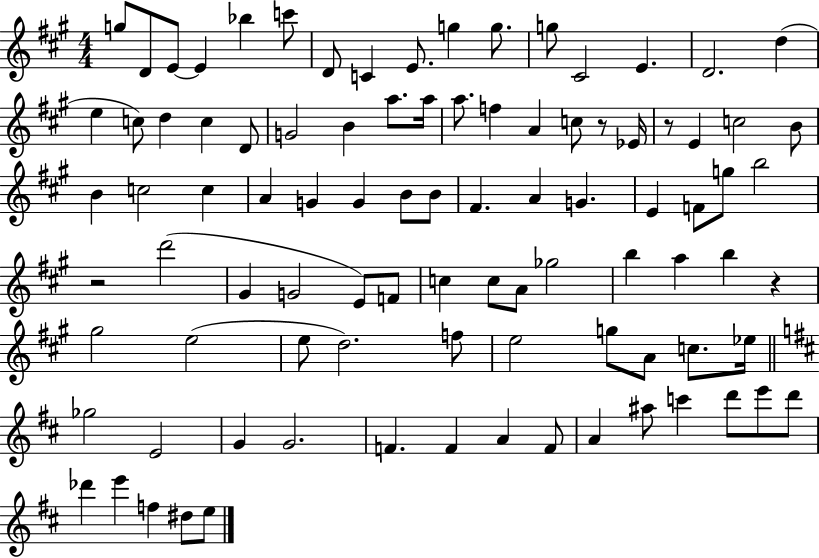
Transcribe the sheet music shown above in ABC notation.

X:1
T:
M:4/4
L:1/8
K:A
=g D E- E2 _b2 =c' | D =C2 E3/2 =g2 =g3/2 | =g C4 E3 | D6 (d2 |
e2 =c) d2 =c2 D | =G4 B2 a3/2 a/2 | a3/2 =f2 A2 =c z _E/2 | z E2 =c4 B |
B2 =c4 =c2 | A2 =G2 =G2 B B | F3 A2 =G3 | E2 =F =g b4 |
z4 (d'4 | G2 =G4 E) =F | =c2 =c A _g4 | b2 a2 b2 z2 |
g4 (e4 | e d6) =f | e4 =g A =c3/2 _e/2 ||
K:Bm
_g4 E4 | G2 G6 | =F3 =F2 A2 =F | A2 ^a =c'2 d' e' d' |
_d'2 e'2 =f2 ^d e |]